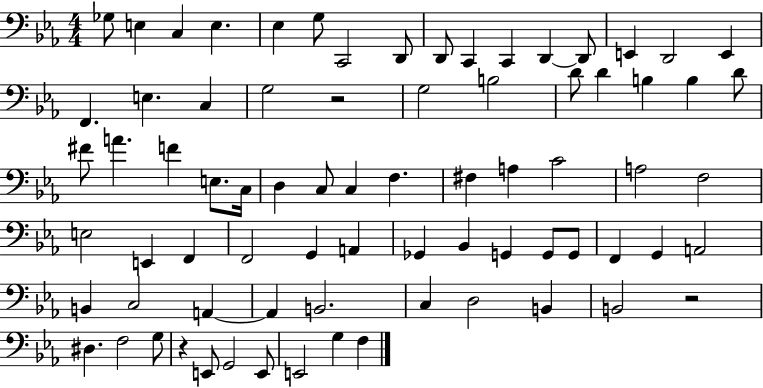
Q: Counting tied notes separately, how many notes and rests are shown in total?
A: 76